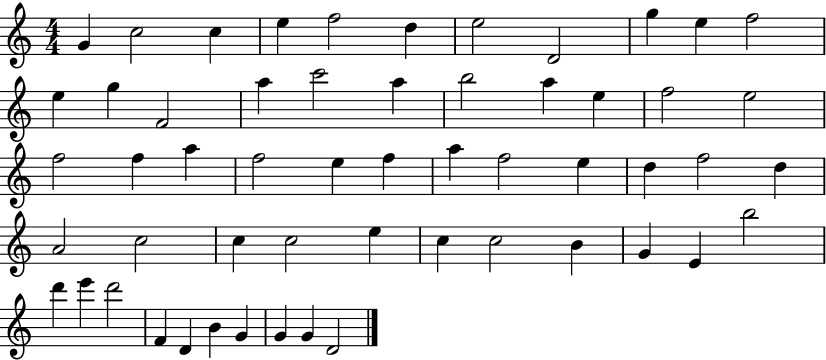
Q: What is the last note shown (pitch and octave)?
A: D4